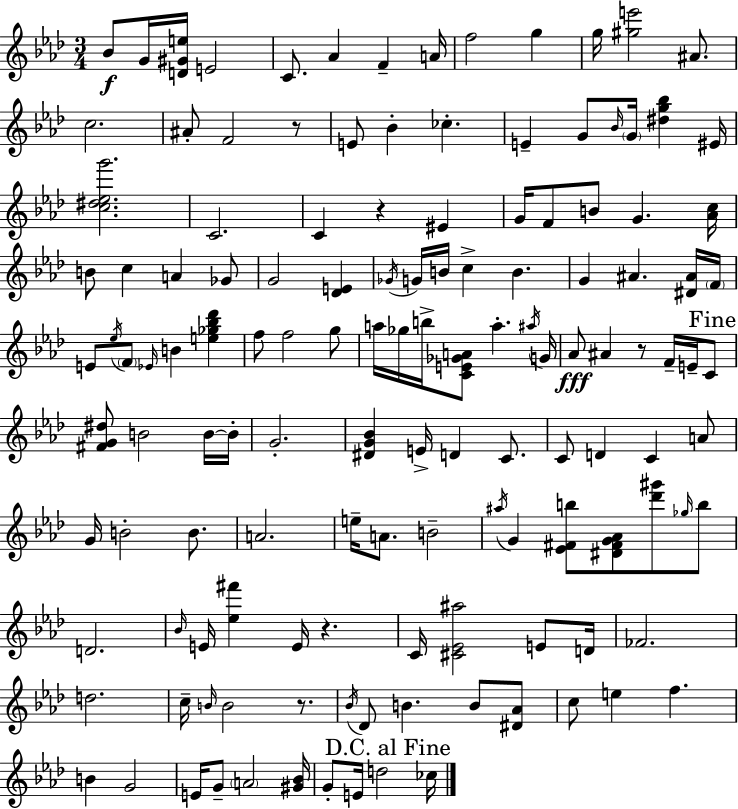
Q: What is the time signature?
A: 3/4